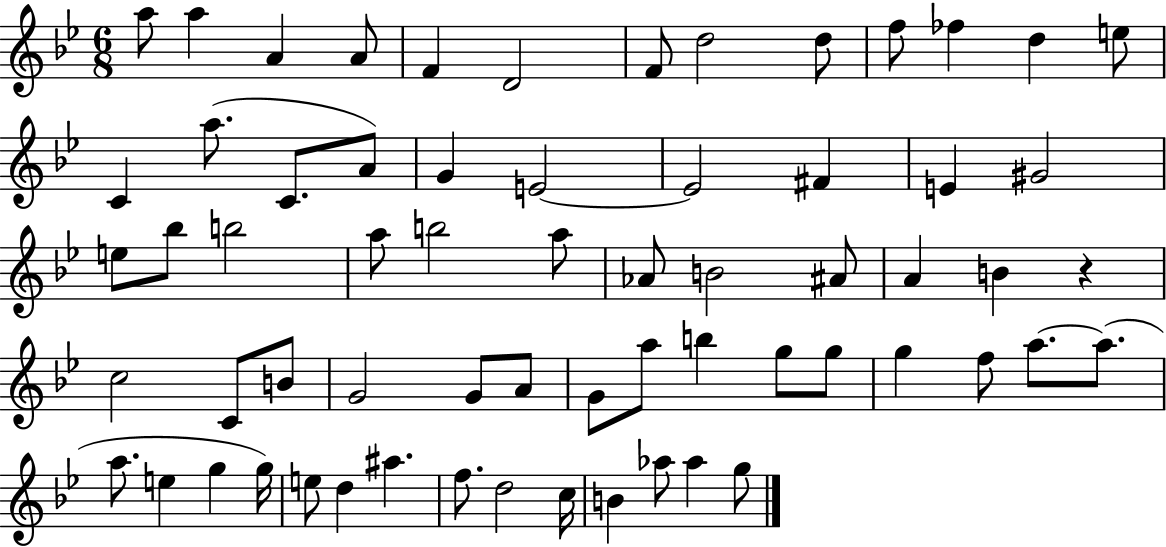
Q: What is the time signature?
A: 6/8